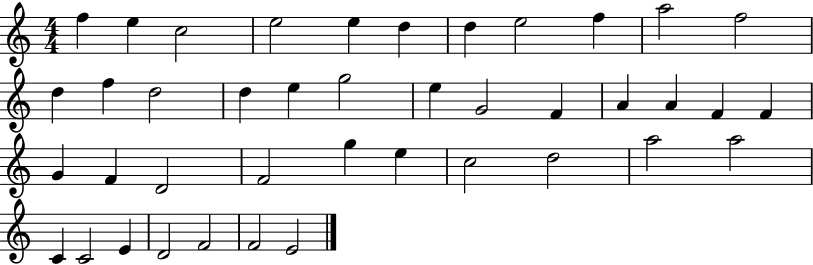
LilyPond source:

{
  \clef treble
  \numericTimeSignature
  \time 4/4
  \key c \major
  f''4 e''4 c''2 | e''2 e''4 d''4 | d''4 e''2 f''4 | a''2 f''2 | \break d''4 f''4 d''2 | d''4 e''4 g''2 | e''4 g'2 f'4 | a'4 a'4 f'4 f'4 | \break g'4 f'4 d'2 | f'2 g''4 e''4 | c''2 d''2 | a''2 a''2 | \break c'4 c'2 e'4 | d'2 f'2 | f'2 e'2 | \bar "|."
}